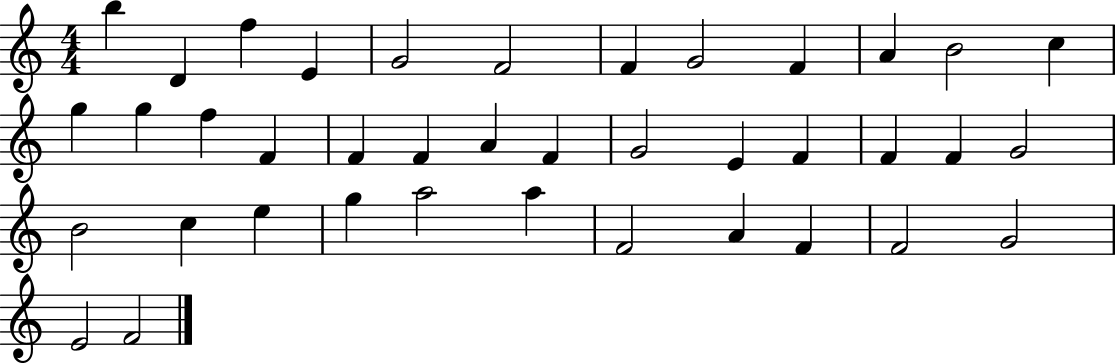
{
  \clef treble
  \numericTimeSignature
  \time 4/4
  \key c \major
  b''4 d'4 f''4 e'4 | g'2 f'2 | f'4 g'2 f'4 | a'4 b'2 c''4 | \break g''4 g''4 f''4 f'4 | f'4 f'4 a'4 f'4 | g'2 e'4 f'4 | f'4 f'4 g'2 | \break b'2 c''4 e''4 | g''4 a''2 a''4 | f'2 a'4 f'4 | f'2 g'2 | \break e'2 f'2 | \bar "|."
}